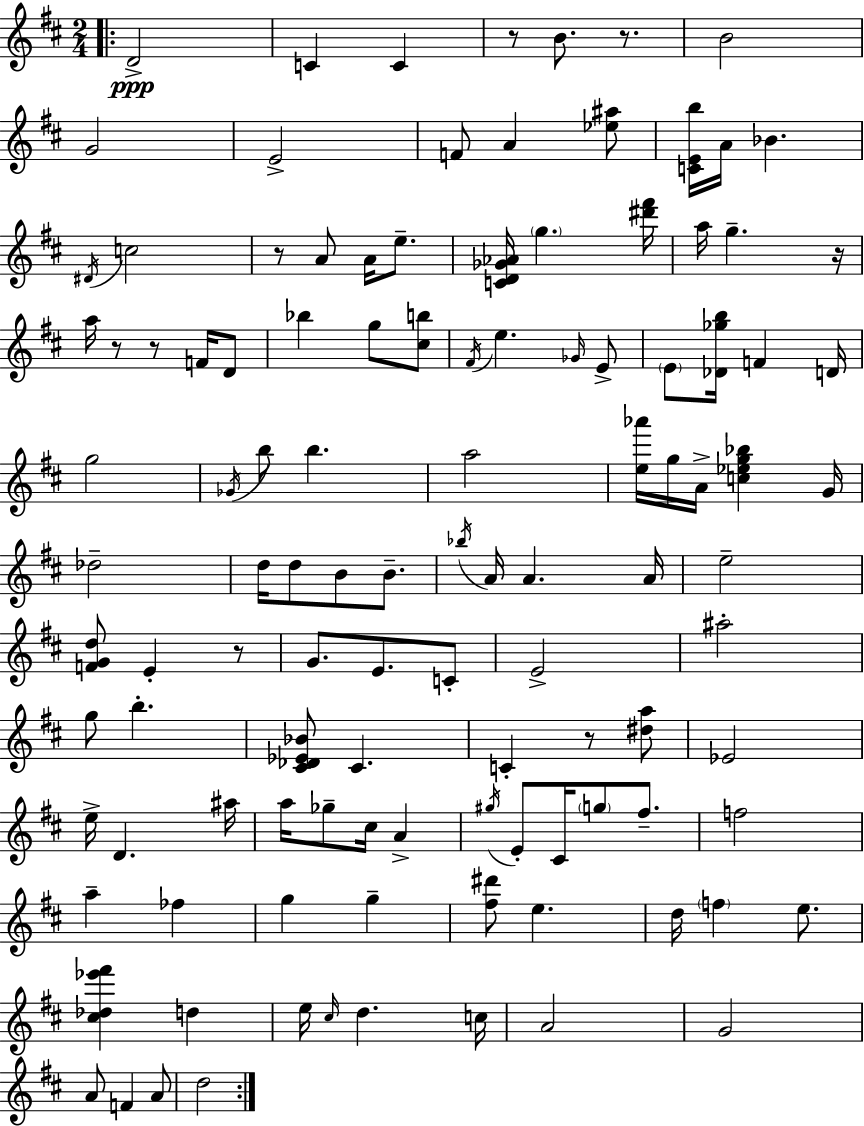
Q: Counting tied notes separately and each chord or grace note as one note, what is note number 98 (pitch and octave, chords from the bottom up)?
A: D5